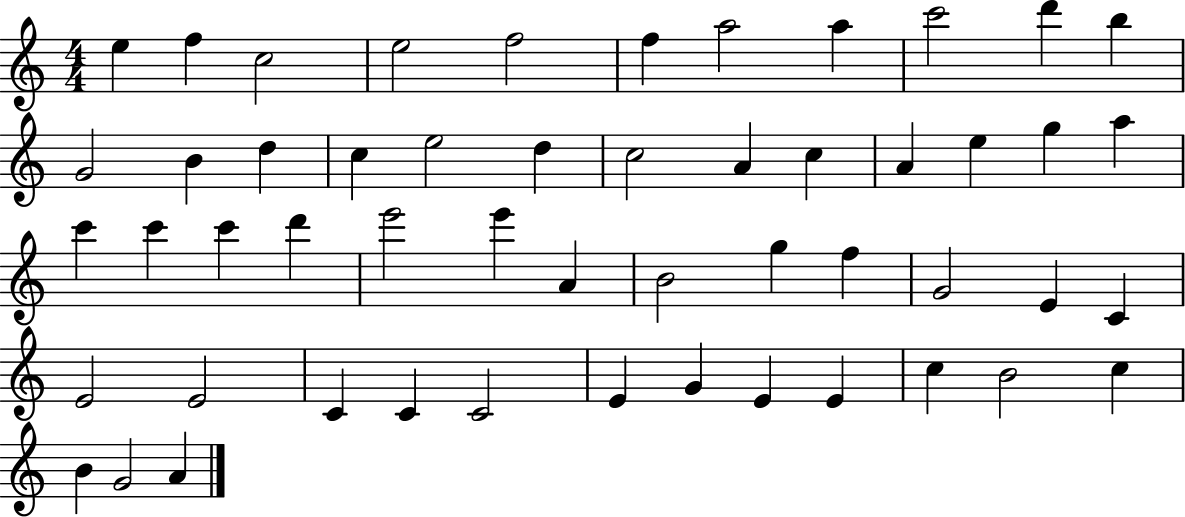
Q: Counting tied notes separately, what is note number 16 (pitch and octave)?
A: E5